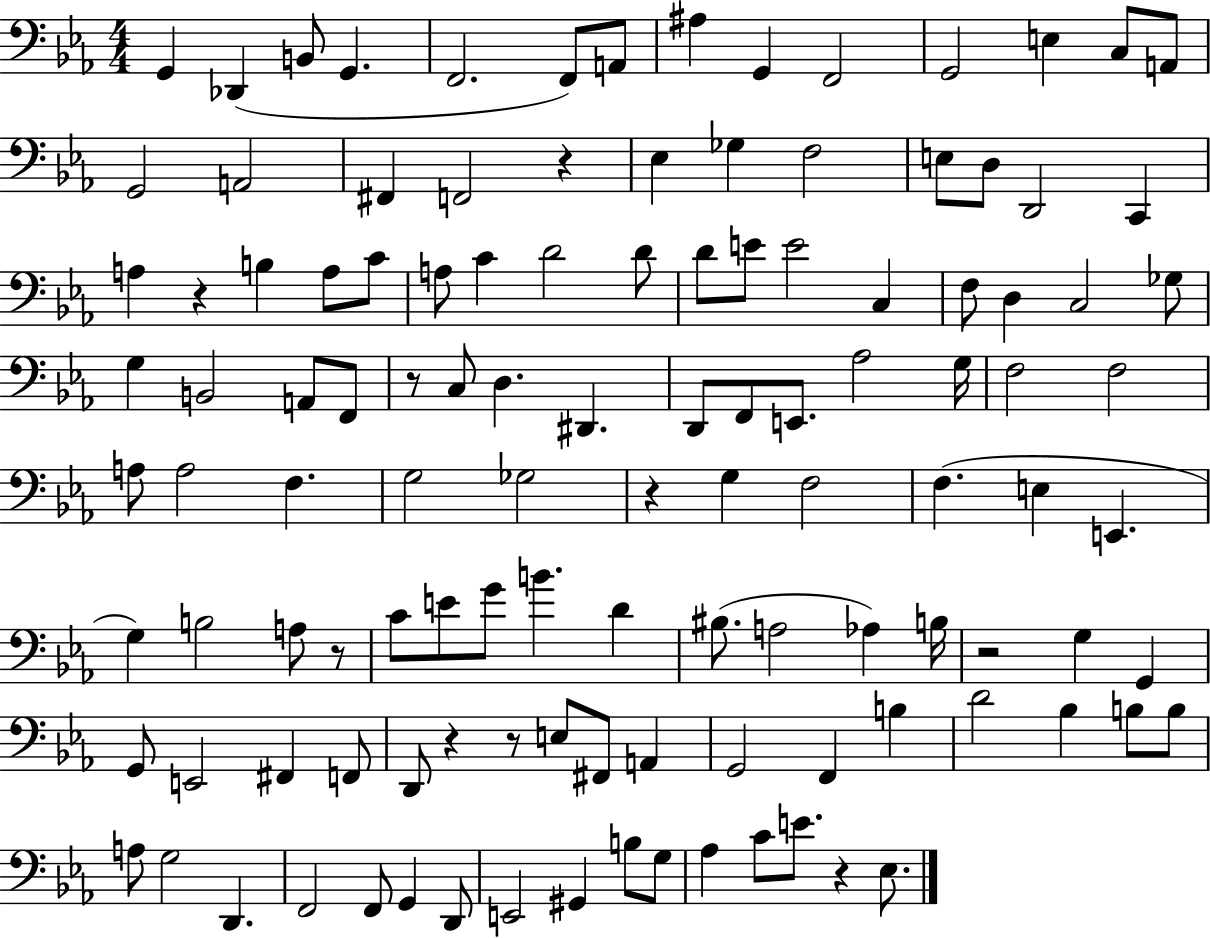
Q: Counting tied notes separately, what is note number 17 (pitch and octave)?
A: F#2